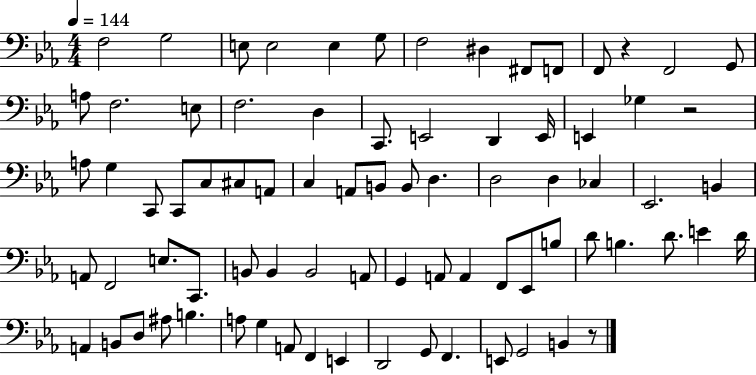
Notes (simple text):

F3/h G3/h E3/e E3/h E3/q G3/e F3/h D#3/q F#2/e F2/e F2/e R/q F2/h G2/e A3/e F3/h. E3/e F3/h. D3/q C2/e. E2/h D2/q E2/s E2/q Gb3/q R/h A3/e G3/q C2/e C2/e C3/e C#3/e A2/e C3/q A2/e B2/e B2/e D3/q. D3/h D3/q Cb3/q Eb2/h. B2/q A2/e F2/h E3/e. C2/e. B2/e B2/q B2/h A2/e G2/q A2/e A2/q F2/e Eb2/e B3/e D4/e B3/q. D4/e. E4/q D4/s A2/q B2/e D3/e A#3/e B3/q. A3/e G3/q A2/e F2/q E2/q D2/h G2/e F2/q. E2/e G2/h B2/q R/e